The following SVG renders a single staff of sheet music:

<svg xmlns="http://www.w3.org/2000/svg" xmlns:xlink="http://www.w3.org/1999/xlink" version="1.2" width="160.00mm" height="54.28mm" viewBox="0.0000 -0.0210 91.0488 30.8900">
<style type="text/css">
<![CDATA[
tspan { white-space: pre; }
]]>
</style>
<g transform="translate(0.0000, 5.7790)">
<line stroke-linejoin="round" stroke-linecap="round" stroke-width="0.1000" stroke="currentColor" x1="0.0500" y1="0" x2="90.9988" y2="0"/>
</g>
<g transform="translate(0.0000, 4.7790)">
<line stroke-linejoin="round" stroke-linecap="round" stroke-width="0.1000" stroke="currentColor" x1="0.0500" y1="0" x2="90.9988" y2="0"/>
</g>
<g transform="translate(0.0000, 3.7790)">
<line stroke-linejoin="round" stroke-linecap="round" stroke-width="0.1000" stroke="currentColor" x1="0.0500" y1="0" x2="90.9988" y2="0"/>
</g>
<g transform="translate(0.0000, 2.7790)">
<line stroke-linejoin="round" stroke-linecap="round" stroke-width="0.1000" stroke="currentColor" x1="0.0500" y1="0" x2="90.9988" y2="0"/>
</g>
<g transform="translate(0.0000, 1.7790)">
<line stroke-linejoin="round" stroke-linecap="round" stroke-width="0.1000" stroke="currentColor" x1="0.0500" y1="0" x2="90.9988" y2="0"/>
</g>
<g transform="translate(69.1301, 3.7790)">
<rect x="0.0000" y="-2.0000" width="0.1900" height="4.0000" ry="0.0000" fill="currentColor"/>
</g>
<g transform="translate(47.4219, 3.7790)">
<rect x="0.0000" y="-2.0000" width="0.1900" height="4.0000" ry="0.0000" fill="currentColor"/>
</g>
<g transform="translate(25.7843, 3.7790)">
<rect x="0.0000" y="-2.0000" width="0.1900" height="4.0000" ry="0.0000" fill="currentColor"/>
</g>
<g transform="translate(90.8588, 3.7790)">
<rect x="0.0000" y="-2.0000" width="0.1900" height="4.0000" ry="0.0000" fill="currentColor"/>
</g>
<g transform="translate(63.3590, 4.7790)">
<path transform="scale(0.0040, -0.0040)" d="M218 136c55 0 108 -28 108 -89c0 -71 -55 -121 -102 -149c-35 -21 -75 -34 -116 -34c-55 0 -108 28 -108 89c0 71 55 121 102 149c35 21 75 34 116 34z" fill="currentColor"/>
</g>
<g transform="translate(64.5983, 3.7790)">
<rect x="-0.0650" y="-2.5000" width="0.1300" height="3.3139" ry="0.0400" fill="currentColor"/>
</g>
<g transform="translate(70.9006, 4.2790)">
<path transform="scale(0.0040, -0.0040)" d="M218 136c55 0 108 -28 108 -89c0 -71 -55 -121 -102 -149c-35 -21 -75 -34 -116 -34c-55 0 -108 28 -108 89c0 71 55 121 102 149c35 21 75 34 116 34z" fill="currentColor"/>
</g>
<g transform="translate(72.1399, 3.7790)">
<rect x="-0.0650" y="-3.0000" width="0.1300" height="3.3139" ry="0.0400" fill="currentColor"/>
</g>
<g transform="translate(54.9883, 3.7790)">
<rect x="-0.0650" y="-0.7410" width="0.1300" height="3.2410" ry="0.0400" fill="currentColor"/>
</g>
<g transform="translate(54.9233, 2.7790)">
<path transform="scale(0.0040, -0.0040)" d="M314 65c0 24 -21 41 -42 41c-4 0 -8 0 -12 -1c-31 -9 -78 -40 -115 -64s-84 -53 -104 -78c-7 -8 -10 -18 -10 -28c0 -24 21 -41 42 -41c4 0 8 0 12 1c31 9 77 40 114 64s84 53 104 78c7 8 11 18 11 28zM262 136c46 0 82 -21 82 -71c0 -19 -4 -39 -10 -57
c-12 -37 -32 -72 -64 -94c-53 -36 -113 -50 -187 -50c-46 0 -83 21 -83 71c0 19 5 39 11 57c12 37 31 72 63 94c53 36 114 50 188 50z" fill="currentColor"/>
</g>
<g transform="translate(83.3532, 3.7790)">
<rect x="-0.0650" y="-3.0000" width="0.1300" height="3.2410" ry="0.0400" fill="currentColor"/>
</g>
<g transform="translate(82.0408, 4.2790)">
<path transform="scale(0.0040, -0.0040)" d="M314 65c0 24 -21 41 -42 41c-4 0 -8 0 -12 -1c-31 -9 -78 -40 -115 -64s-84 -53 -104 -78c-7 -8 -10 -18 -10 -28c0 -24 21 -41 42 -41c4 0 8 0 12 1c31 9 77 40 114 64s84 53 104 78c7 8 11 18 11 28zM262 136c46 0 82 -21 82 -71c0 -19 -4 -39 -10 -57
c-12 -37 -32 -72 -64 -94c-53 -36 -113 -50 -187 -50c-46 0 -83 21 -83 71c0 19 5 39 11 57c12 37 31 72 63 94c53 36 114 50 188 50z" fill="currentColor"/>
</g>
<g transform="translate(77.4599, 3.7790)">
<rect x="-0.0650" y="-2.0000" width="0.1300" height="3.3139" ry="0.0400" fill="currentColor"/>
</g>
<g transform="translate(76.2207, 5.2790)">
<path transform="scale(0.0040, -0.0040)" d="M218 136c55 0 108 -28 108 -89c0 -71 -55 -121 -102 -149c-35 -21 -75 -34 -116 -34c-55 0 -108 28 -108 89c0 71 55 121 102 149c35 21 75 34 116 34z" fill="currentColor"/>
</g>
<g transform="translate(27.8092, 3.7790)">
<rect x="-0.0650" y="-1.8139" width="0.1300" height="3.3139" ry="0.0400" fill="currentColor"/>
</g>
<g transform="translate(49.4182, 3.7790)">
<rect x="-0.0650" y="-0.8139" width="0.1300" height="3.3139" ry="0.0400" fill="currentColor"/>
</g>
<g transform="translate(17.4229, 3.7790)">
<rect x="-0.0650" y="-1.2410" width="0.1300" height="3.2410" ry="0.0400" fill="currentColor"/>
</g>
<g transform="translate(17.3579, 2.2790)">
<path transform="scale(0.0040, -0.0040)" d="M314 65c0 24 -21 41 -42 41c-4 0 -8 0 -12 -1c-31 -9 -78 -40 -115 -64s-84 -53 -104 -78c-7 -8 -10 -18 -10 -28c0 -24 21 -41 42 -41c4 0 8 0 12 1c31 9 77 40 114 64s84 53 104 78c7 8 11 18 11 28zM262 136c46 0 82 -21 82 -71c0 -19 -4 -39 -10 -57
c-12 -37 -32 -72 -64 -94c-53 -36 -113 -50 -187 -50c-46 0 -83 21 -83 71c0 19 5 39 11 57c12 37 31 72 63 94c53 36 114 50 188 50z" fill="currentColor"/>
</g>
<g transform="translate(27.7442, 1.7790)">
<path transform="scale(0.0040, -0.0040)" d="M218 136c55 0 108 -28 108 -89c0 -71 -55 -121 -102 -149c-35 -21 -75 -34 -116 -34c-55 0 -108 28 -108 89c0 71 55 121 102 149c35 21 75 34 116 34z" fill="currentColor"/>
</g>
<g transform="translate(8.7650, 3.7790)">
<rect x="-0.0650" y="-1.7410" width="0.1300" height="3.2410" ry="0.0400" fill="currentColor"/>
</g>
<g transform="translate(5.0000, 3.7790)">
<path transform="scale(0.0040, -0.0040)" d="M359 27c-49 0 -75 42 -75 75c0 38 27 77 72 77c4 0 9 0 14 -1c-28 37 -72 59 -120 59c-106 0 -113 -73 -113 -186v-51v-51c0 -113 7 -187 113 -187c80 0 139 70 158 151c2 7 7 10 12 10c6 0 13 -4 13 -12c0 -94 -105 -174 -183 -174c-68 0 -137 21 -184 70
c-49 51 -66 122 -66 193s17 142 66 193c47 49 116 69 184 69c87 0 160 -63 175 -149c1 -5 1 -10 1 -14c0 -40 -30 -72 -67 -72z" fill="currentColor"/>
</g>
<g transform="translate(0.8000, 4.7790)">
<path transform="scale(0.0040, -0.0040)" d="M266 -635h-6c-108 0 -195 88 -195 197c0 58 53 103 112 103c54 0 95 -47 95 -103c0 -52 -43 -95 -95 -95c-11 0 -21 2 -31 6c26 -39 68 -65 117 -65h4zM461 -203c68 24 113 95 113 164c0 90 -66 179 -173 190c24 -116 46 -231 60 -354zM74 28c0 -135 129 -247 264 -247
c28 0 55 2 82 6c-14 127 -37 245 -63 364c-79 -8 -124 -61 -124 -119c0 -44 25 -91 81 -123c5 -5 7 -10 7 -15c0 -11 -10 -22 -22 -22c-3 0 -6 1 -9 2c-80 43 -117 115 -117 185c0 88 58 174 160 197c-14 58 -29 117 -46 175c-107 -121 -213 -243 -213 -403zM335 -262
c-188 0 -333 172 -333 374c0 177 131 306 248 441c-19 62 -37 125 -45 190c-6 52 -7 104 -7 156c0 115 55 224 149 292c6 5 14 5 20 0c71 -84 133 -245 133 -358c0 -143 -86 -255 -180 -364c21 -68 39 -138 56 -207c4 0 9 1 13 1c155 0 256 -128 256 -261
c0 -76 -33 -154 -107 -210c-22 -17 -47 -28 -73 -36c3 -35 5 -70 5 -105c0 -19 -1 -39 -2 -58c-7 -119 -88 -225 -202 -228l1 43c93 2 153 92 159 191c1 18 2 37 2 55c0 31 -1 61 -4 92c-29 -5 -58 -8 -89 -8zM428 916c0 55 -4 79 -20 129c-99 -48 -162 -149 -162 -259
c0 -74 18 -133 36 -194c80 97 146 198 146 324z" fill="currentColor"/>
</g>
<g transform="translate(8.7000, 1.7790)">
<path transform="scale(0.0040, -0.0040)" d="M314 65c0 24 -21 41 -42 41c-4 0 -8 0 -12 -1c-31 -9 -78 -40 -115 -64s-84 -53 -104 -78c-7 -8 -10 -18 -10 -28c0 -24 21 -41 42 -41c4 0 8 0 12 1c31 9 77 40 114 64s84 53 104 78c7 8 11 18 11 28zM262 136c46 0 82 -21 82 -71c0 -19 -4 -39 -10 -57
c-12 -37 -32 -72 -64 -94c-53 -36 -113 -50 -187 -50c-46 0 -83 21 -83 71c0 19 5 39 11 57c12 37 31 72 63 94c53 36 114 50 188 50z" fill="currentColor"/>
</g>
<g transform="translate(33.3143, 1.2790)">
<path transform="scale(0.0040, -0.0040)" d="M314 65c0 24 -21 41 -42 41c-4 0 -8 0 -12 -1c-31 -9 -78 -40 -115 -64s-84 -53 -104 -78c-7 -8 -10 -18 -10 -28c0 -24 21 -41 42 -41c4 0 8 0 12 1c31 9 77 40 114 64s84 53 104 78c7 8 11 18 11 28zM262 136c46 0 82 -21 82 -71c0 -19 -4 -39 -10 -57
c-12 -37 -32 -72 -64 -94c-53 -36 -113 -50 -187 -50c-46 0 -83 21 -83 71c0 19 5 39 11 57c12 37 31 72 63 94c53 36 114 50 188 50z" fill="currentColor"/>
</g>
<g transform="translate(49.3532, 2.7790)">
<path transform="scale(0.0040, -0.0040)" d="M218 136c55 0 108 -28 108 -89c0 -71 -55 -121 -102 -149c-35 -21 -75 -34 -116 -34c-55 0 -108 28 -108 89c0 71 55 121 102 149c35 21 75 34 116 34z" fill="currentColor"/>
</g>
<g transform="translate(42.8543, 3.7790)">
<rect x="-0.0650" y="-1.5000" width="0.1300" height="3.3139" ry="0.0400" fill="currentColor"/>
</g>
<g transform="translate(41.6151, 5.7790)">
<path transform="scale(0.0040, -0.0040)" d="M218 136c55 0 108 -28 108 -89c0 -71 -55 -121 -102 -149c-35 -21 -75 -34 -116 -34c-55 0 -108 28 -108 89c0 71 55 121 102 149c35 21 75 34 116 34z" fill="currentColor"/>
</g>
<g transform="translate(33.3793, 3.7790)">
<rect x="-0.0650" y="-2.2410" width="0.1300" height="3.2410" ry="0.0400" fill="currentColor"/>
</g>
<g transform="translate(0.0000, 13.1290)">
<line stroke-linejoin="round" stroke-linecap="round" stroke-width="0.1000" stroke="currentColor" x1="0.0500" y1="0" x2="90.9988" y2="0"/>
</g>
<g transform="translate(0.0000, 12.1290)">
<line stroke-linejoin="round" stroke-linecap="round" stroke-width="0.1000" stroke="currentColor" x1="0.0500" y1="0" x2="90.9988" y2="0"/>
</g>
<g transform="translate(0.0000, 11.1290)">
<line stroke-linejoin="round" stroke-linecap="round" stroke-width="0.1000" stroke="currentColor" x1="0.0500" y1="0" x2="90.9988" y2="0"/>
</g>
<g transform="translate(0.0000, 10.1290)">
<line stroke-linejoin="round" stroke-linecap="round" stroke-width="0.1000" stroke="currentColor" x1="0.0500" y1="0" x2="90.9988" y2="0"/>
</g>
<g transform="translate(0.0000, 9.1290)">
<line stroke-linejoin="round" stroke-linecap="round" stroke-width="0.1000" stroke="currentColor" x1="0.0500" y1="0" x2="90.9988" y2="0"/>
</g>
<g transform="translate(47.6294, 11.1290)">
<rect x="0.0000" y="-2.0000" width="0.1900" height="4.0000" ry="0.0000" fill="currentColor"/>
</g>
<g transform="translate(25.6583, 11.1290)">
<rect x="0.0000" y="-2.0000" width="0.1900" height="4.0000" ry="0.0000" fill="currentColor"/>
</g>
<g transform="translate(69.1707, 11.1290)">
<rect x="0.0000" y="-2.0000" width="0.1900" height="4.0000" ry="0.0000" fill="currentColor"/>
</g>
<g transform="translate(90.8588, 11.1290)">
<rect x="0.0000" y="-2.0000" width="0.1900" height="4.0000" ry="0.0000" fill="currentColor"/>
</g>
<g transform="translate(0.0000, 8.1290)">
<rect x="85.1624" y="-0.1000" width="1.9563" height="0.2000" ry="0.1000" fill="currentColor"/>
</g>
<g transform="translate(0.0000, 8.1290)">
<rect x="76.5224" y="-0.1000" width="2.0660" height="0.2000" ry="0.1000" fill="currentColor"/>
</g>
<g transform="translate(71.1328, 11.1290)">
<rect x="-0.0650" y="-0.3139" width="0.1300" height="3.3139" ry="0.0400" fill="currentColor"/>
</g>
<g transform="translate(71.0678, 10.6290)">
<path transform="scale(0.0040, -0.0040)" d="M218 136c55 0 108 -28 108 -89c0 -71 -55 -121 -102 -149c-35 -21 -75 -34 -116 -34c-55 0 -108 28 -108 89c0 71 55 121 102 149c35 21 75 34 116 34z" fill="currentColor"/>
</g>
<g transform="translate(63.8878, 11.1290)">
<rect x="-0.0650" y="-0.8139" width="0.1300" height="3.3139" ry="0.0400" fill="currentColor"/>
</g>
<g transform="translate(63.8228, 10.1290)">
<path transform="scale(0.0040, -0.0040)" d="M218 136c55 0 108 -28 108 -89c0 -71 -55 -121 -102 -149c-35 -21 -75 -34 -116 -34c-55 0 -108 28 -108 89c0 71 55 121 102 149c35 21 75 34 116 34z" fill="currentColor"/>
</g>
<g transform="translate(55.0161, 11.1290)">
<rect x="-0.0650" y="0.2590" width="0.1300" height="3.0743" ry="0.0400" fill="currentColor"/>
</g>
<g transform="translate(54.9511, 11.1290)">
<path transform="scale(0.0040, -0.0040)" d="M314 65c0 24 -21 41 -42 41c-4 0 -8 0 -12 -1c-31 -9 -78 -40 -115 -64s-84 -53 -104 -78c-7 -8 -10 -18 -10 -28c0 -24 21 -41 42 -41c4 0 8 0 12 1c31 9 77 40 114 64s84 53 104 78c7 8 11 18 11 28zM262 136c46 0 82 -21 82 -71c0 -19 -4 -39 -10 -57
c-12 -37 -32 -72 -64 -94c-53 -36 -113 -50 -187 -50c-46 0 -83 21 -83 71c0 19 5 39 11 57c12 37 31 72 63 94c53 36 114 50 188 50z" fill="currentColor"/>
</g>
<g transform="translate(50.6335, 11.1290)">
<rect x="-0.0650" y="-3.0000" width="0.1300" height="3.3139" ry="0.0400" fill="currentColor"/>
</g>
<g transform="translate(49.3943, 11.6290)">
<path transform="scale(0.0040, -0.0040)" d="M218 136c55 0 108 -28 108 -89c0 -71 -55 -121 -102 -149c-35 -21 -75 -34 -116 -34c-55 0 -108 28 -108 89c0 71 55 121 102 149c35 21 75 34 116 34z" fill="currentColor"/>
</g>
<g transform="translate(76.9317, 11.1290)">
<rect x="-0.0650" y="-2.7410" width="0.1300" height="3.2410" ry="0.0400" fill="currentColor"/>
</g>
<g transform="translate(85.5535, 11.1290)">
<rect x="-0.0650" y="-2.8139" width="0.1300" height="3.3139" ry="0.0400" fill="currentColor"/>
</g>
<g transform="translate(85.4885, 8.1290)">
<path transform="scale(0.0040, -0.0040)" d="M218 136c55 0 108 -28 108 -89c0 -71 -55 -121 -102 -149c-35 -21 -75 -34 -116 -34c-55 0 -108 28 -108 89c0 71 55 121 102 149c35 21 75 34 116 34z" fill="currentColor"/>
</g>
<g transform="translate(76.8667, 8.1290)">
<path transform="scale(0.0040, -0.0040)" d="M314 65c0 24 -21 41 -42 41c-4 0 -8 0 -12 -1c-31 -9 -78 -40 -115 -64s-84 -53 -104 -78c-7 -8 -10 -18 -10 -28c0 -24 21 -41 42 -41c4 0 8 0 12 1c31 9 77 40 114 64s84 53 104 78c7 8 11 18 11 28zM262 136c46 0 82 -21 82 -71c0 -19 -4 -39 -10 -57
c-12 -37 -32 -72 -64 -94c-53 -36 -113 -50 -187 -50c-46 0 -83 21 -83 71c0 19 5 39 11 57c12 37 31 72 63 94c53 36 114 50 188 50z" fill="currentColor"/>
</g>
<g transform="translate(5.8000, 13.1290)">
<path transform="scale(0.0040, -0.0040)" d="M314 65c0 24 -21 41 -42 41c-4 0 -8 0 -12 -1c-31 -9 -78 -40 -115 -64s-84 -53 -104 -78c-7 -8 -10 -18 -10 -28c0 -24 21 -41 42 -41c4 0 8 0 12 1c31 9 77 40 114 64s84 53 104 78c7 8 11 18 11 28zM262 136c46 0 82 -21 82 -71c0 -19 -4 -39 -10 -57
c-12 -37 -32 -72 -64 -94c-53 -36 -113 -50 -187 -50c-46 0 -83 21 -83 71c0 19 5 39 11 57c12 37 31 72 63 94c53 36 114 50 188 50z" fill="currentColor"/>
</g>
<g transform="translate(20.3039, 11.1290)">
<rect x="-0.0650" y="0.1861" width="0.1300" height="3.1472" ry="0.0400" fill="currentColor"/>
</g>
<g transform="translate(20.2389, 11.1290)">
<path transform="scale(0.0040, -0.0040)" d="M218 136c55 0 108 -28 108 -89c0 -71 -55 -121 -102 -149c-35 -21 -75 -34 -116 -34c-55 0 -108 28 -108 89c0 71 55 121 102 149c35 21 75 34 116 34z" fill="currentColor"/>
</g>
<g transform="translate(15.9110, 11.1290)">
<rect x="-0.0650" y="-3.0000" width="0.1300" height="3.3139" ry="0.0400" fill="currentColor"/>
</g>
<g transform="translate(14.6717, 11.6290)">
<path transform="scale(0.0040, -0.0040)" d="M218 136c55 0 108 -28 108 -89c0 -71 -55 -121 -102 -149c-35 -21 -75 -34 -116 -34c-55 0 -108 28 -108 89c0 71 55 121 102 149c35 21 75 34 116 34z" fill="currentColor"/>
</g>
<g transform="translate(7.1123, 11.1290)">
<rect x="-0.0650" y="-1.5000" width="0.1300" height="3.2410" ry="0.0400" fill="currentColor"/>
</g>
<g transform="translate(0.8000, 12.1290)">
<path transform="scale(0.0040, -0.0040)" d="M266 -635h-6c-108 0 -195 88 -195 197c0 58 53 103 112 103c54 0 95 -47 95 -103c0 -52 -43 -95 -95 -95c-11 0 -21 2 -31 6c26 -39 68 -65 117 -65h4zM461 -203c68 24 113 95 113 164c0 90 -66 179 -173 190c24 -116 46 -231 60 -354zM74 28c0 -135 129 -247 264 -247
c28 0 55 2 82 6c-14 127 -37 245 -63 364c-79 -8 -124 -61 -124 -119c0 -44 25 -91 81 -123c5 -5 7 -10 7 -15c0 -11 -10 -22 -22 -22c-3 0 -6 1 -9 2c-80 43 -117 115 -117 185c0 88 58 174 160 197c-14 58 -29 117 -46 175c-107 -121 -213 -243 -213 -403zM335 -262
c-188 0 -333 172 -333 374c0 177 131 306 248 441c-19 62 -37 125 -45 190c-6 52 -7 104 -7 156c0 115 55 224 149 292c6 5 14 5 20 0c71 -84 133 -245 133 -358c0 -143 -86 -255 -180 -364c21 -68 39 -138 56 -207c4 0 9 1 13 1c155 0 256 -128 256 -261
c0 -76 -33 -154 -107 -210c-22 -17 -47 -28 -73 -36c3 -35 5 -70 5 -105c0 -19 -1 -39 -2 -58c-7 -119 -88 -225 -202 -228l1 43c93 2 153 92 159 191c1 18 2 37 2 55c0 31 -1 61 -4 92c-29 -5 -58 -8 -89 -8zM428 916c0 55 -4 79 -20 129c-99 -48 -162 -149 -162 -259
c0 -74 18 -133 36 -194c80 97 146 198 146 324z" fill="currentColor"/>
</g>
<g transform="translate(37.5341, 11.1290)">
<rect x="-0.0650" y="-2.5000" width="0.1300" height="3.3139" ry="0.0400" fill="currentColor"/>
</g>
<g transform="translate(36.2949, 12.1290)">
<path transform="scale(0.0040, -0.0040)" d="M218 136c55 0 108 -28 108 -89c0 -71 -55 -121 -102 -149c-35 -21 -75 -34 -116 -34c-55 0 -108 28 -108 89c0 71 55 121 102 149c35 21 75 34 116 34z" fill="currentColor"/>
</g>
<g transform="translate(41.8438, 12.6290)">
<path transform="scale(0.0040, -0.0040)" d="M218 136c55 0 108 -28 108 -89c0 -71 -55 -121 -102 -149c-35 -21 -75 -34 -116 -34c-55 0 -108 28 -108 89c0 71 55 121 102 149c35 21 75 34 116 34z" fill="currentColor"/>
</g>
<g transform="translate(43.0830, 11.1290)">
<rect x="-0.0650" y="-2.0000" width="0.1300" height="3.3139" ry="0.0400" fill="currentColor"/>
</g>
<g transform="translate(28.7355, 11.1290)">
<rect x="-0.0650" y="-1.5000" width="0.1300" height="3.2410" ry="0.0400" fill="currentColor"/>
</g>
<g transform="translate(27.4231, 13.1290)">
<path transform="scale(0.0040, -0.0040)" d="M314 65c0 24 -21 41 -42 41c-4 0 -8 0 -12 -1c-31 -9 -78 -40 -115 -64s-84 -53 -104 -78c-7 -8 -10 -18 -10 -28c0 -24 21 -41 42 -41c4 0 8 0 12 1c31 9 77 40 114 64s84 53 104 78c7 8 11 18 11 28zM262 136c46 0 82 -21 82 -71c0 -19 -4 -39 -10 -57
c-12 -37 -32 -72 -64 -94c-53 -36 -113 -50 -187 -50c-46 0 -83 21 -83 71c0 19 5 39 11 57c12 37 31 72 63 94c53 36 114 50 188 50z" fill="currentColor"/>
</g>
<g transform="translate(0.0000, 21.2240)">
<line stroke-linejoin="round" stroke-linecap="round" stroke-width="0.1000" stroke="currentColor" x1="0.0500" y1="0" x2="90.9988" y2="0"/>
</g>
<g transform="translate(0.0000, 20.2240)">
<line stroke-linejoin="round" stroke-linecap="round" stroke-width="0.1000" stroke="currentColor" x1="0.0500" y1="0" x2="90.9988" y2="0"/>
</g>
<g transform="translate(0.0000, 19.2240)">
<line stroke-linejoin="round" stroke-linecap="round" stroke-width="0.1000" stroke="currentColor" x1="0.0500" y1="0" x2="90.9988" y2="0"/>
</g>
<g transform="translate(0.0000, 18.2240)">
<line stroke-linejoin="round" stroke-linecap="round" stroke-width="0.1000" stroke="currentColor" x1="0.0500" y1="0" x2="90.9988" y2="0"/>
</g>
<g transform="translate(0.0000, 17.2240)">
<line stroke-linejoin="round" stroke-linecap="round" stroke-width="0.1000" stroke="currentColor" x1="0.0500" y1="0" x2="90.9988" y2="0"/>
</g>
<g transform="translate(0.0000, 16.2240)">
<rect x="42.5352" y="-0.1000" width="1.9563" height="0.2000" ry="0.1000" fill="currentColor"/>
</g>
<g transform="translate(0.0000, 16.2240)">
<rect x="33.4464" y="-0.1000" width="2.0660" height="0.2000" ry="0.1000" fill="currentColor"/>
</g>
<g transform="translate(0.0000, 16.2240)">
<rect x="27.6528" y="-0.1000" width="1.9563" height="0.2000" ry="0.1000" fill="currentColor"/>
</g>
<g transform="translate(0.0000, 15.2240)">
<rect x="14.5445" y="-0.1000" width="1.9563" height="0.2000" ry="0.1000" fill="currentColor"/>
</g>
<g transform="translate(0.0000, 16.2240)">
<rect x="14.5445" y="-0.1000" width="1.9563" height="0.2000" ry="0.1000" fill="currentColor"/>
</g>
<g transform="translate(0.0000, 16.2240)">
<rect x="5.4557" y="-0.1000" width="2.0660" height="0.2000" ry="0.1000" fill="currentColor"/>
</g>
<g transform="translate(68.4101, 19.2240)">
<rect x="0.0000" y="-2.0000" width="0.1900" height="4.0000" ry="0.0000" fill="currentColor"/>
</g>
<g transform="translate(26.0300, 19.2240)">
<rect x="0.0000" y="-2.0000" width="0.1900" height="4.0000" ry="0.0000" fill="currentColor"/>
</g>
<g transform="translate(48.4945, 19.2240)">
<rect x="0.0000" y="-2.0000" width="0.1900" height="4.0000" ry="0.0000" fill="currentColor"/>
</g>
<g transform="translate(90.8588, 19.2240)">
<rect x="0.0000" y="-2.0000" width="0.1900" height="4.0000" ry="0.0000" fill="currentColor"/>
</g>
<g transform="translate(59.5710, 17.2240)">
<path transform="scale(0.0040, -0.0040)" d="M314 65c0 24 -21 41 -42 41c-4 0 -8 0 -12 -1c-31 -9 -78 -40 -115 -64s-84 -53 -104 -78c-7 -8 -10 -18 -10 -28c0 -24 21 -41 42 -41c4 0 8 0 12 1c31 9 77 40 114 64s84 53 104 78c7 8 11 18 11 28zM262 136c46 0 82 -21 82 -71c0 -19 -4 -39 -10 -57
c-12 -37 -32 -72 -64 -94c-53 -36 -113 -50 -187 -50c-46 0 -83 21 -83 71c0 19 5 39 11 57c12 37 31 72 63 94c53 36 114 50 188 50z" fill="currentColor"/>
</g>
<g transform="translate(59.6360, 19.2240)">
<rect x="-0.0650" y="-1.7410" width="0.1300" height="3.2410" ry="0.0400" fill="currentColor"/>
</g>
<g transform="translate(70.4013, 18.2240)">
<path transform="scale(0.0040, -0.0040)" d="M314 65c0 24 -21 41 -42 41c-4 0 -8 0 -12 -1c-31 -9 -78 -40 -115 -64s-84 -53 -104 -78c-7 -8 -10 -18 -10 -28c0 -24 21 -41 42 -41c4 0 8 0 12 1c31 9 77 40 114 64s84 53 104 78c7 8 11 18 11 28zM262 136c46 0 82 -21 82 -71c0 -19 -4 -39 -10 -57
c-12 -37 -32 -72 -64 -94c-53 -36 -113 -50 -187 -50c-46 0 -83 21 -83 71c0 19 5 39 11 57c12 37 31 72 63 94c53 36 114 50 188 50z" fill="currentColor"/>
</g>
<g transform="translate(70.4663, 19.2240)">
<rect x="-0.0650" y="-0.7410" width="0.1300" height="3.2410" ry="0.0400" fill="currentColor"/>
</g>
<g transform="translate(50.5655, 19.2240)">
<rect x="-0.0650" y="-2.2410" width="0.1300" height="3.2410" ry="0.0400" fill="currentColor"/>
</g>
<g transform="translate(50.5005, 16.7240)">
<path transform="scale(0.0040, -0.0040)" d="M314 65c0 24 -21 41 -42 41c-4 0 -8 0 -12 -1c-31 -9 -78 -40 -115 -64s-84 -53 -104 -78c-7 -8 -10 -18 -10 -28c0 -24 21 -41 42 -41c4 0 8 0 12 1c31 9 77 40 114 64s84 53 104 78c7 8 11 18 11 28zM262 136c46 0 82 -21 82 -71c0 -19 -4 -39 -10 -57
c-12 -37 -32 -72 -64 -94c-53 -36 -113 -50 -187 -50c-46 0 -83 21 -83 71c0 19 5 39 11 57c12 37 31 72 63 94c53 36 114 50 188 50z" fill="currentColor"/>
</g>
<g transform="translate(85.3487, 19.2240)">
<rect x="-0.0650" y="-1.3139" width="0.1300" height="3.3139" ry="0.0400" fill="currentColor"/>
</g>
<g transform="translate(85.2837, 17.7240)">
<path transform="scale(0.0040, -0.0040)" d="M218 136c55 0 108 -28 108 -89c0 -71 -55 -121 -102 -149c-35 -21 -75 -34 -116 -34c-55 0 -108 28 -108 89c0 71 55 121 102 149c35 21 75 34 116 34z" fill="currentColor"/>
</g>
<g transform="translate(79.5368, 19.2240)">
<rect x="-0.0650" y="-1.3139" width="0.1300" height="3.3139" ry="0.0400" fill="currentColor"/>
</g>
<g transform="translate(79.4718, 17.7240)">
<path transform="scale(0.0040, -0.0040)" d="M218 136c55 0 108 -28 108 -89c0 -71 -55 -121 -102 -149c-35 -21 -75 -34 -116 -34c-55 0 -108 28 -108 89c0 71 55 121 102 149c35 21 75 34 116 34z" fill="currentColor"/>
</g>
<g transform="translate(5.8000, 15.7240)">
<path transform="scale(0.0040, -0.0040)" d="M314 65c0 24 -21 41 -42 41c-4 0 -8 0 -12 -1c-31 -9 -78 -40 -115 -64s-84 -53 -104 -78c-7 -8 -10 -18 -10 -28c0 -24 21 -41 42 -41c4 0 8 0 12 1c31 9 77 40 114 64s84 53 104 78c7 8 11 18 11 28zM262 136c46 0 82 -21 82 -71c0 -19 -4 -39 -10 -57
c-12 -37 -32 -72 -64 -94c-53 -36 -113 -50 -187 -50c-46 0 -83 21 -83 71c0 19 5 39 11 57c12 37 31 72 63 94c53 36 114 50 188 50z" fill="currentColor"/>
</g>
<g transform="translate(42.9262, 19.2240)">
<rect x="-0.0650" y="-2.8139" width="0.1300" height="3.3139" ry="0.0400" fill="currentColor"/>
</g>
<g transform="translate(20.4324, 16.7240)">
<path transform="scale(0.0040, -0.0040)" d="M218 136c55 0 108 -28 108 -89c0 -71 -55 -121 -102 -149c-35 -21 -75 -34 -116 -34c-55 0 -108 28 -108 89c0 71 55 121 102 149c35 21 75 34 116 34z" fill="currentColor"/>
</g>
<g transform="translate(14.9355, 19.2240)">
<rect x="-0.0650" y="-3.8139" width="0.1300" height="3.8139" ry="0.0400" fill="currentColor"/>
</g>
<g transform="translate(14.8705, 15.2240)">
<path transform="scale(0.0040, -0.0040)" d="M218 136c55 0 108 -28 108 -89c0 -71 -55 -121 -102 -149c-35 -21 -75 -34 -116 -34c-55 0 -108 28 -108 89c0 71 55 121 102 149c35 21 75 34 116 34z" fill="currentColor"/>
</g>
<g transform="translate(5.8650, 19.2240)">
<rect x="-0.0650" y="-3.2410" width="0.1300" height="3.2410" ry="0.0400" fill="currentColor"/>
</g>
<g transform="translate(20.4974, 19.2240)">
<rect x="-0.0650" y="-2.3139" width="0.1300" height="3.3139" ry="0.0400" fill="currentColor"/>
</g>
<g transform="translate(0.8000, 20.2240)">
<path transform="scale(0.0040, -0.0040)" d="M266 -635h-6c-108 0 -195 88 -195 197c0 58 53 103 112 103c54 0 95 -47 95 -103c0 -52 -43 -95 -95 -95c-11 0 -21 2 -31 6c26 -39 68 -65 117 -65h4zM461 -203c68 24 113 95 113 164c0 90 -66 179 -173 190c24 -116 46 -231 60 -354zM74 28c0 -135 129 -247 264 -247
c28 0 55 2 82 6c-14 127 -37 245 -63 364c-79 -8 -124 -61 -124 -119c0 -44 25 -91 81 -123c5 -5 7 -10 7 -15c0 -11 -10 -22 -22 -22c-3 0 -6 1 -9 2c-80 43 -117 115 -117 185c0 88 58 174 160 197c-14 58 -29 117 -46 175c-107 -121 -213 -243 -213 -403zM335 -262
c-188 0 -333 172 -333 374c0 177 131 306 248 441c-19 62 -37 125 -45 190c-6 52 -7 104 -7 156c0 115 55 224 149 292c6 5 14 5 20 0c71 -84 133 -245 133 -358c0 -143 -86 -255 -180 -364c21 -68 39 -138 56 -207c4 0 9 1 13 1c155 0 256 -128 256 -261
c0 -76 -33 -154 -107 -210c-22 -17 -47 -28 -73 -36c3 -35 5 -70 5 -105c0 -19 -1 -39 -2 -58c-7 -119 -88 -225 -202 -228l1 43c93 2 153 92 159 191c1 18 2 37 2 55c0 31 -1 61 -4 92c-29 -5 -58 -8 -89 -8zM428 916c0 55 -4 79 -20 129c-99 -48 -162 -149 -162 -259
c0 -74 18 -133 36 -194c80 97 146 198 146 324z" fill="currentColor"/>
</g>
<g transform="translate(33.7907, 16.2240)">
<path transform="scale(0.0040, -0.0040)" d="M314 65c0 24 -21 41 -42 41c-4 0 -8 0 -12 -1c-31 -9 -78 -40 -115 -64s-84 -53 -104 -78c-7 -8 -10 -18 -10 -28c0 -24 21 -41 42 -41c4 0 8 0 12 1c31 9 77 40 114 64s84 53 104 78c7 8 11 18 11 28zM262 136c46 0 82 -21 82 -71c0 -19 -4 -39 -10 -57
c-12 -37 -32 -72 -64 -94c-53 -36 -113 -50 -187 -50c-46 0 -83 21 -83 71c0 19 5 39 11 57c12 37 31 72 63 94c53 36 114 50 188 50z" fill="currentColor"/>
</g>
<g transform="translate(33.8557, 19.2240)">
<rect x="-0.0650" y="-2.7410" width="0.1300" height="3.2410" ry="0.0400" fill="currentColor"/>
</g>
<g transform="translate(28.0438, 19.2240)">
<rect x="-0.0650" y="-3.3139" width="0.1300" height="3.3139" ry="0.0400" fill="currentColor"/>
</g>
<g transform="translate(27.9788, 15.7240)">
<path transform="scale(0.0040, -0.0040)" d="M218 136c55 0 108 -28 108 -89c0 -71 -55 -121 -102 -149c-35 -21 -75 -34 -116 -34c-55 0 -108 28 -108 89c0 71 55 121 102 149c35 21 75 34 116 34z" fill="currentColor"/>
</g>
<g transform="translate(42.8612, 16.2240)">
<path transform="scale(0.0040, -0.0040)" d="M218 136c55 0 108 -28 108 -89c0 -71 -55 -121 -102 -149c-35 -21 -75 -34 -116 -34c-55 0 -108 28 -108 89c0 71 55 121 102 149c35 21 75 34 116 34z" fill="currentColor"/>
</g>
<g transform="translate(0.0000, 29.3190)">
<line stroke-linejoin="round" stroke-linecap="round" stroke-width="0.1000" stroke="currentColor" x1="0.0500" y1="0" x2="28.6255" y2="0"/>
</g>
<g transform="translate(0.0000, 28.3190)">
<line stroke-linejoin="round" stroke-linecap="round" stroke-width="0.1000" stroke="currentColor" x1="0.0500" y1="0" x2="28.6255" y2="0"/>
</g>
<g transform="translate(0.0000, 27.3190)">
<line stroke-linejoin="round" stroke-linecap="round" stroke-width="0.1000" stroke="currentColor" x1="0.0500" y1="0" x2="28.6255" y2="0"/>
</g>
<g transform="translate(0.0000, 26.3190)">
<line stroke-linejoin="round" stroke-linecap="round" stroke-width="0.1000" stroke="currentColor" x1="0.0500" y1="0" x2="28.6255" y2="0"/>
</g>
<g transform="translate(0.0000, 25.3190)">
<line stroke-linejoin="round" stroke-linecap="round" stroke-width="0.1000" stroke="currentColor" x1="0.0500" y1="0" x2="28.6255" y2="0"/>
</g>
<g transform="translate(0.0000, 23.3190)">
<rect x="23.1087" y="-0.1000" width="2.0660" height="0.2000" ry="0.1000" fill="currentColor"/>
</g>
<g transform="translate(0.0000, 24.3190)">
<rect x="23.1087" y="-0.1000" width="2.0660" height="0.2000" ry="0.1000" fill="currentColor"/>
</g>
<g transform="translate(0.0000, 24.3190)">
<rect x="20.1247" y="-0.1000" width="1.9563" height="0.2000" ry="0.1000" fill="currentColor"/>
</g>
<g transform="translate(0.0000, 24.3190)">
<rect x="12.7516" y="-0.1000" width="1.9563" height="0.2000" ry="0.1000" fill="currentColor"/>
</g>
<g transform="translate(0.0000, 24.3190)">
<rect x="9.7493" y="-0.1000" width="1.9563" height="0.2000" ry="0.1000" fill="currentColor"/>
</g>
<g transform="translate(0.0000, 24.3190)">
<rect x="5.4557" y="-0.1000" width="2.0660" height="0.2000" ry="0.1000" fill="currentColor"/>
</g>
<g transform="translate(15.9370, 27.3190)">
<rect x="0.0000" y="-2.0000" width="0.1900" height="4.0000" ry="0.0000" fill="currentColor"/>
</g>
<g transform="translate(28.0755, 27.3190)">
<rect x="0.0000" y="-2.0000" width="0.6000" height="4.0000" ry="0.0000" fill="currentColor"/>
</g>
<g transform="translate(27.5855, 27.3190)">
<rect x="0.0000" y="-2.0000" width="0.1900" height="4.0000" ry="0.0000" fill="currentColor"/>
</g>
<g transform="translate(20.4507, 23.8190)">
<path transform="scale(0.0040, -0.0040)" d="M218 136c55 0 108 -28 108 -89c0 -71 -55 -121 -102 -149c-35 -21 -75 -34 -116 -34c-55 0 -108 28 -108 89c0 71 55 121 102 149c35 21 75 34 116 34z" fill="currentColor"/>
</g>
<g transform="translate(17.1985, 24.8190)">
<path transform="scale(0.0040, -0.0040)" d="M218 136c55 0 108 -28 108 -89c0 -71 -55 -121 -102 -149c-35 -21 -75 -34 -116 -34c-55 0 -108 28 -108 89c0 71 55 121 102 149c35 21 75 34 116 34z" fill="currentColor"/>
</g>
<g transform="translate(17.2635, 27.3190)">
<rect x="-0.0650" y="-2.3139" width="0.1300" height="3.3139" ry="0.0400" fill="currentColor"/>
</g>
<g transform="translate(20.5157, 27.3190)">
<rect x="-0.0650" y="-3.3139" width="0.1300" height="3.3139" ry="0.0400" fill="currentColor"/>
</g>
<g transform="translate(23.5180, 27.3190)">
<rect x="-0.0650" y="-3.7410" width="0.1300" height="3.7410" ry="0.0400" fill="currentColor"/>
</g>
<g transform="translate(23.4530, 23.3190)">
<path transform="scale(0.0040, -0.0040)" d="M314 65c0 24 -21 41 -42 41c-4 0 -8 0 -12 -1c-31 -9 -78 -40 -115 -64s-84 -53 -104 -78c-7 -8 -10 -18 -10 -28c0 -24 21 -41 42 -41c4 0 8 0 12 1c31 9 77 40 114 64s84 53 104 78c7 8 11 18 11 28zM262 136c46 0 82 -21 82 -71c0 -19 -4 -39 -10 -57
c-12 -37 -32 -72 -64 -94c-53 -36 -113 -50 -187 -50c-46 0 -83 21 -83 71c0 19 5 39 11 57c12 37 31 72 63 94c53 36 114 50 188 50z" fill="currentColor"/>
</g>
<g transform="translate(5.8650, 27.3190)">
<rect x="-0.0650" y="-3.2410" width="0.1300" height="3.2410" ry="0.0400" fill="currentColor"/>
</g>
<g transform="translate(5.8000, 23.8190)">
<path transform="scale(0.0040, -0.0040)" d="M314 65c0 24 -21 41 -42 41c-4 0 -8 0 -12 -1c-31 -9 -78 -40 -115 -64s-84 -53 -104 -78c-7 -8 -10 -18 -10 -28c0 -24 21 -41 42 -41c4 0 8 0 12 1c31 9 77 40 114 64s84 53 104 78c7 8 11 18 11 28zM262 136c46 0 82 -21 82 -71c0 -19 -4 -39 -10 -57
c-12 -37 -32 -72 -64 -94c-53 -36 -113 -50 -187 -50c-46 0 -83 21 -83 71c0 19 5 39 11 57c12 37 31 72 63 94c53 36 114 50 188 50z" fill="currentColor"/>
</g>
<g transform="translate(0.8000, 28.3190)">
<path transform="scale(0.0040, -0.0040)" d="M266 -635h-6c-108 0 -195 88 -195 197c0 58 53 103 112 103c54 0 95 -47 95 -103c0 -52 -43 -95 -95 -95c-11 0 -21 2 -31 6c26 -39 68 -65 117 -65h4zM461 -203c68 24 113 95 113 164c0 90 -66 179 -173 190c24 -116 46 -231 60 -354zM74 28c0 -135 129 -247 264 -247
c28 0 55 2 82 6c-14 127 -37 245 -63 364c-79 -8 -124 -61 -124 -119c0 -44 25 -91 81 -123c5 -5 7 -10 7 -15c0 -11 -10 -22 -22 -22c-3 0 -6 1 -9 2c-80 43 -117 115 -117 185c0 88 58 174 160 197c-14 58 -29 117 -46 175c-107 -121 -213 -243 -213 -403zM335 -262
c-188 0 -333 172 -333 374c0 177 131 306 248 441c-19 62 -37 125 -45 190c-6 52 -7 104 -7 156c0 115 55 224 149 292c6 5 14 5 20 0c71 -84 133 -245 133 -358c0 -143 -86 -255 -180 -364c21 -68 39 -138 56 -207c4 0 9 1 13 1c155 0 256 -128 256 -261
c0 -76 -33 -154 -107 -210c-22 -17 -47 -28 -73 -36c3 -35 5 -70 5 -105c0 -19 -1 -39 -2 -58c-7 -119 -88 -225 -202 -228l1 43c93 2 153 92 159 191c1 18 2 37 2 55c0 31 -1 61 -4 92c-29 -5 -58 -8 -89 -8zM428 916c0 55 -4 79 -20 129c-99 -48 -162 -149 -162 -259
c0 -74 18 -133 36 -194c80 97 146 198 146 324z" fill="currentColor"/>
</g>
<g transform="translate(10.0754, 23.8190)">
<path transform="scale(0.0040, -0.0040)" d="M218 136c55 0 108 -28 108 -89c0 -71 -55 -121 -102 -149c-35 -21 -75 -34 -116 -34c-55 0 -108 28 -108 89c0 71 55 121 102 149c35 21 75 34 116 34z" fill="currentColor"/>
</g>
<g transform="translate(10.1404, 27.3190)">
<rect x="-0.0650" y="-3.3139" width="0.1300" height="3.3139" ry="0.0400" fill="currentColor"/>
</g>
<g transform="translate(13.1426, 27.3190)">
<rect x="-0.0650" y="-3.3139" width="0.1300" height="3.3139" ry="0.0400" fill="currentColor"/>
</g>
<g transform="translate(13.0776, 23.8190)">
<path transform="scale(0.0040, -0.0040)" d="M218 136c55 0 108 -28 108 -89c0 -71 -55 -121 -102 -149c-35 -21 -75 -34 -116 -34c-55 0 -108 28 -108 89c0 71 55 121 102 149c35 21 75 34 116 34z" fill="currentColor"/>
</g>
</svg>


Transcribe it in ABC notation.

X:1
T:
M:C
L:1/8
K:C
f4 e4 | f2 g4 E2 | d2 d4 G2 | A2 F2 A4 |
E4 A2 B2 | E4 G2 F2 | A2 B4 d2 | c2 a4 a2 |
b4 c'2 g2 | b2 a4 a2 | g4 f4 | d4 e2 e2 |
b4 b2 b2 | g2 b2 c'4 |]